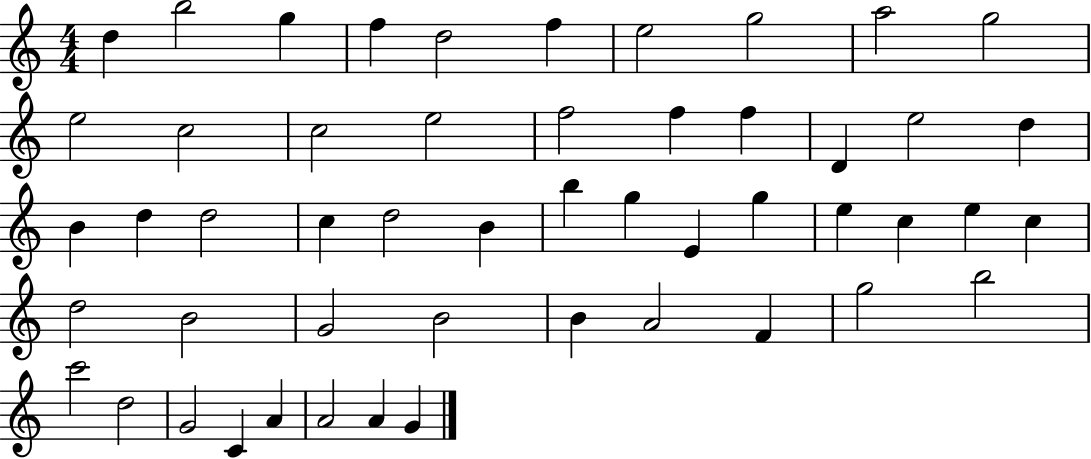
{
  \clef treble
  \numericTimeSignature
  \time 4/4
  \key c \major
  d''4 b''2 g''4 | f''4 d''2 f''4 | e''2 g''2 | a''2 g''2 | \break e''2 c''2 | c''2 e''2 | f''2 f''4 f''4 | d'4 e''2 d''4 | \break b'4 d''4 d''2 | c''4 d''2 b'4 | b''4 g''4 e'4 g''4 | e''4 c''4 e''4 c''4 | \break d''2 b'2 | g'2 b'2 | b'4 a'2 f'4 | g''2 b''2 | \break c'''2 d''2 | g'2 c'4 a'4 | a'2 a'4 g'4 | \bar "|."
}